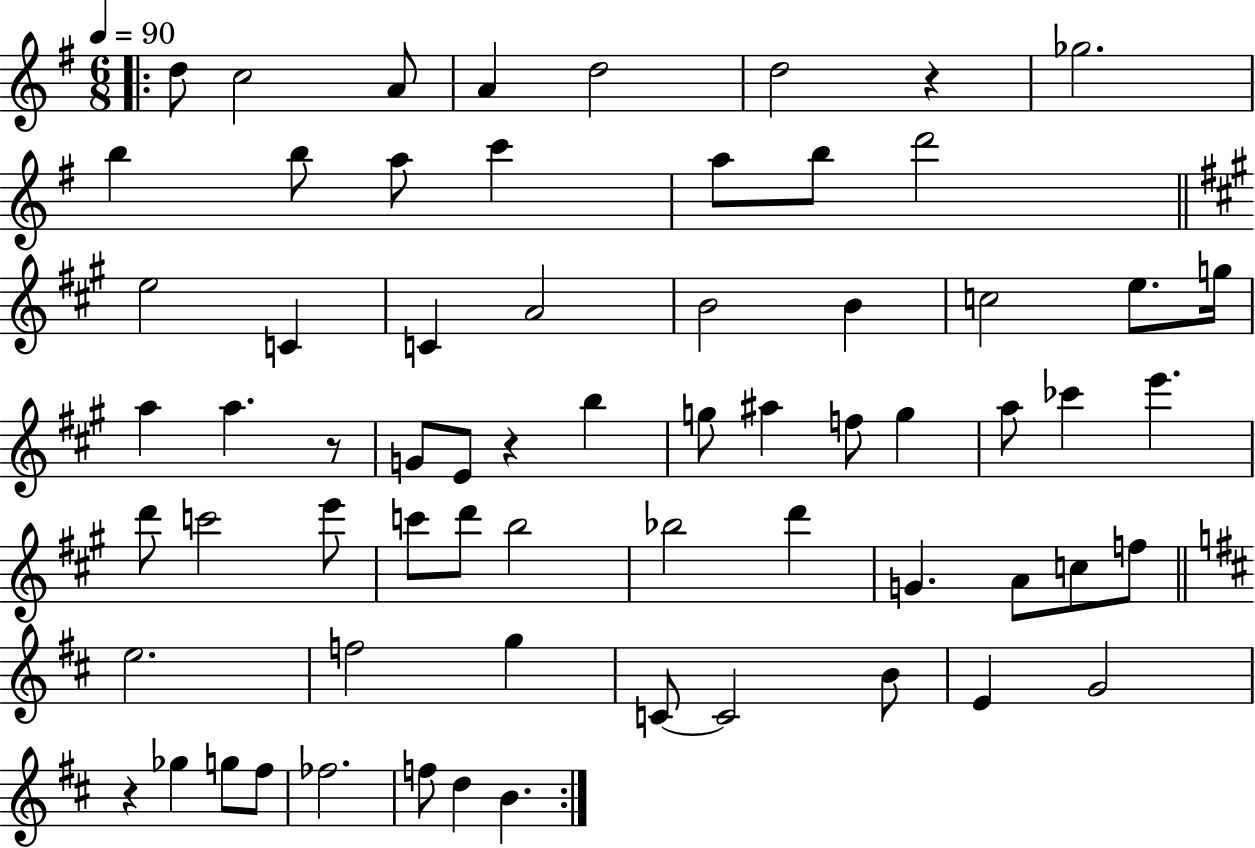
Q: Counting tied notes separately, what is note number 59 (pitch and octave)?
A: Fb5